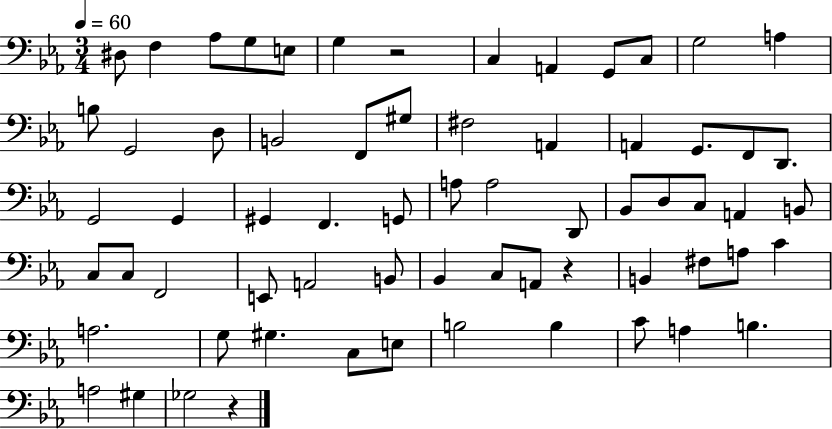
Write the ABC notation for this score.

X:1
T:
M:3/4
L:1/8
Q:1/4=60
K:Eb clef=bass
^D, F,2 A, G, =E, | G,2 z4 | C,2 =A,,2 G,, C, | G,4 =A,2 |
=B, G,,4 D, | =B,,4 F,, ^G, | ^F,4 =A,,2 | =A,,2 G,,3/2 F,, D,,3/2 |
G,,4 G,,2 | ^G,,2 F,,3 =G,, | =A, =A,4 D,, | B,, D, C, =A,,2 =B,, |
C, C, F,,4 | =E,, =A,,4 =B,, | B,,2 C, =A,, z2 | =B,,2 ^F, =A, C2 |
=A,6 | G, ^G,3 C, =E, | =B,4 =B,2 | C =A,2 =B,3 |
=A,4 ^G,2 | _G,4 z2 |]